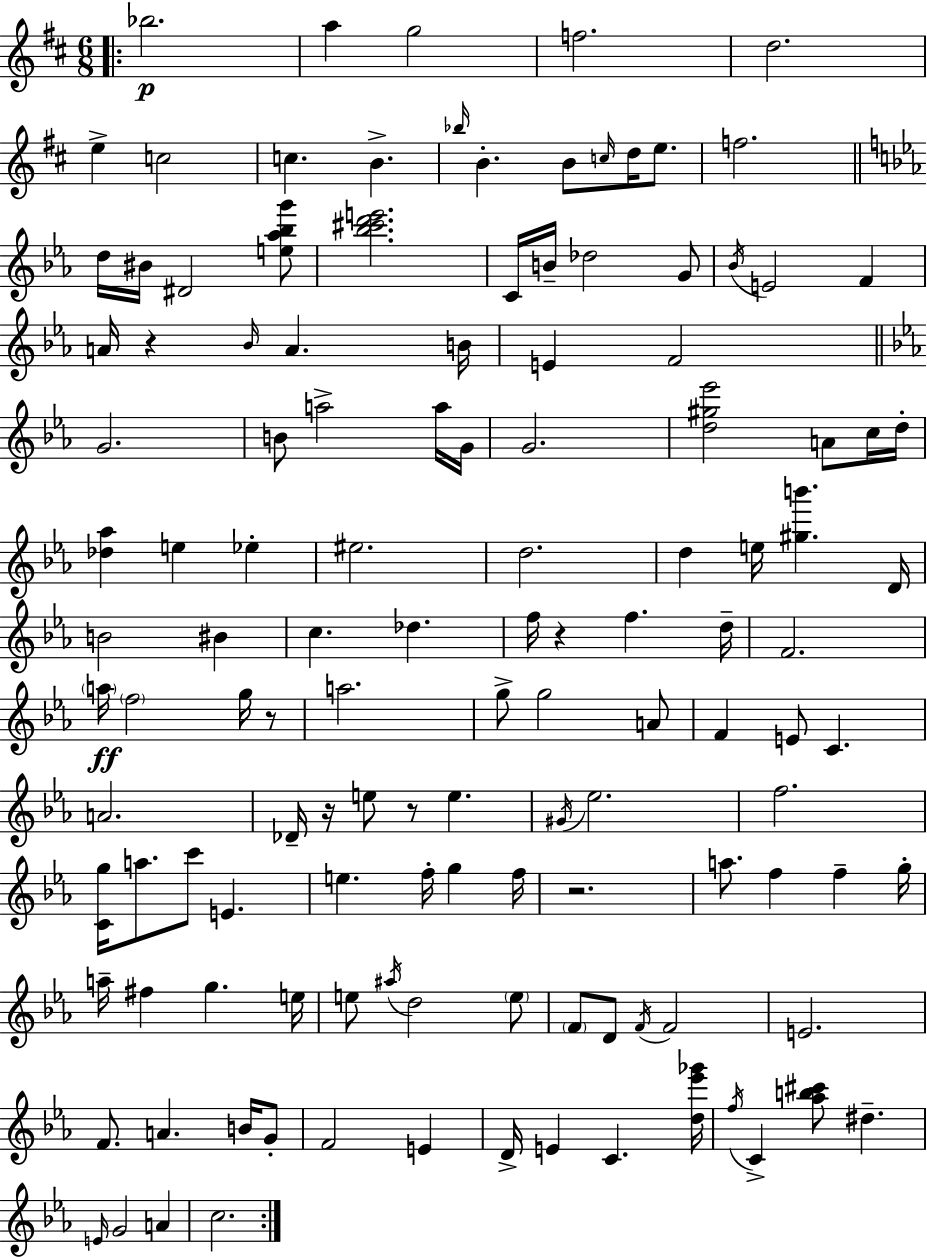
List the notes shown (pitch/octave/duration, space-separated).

Bb5/h. A5/q G5/h F5/h. D5/h. E5/q C5/h C5/q. B4/q. {Bb5/s} B4/q. B4/e {C5/s} D5/s E5/e. F5/h. D5/s B#4/s D#4/h [E5,Ab5,Bb5,G6]/e [Bb5,C#6,D6,E6]/h. C4/s B4/s Db5/h G4/e {Bb4/s} E4/h F4/q A4/s R/q {Bb4/s} A4/q. B4/s E4/q F4/h G4/h. B4/e A5/h A5/s G4/s G4/h. [D5,G#5,Eb6]/h A4/e C5/s D5/s [Db5,Ab5]/q E5/q Eb5/q E#5/h. D5/h. D5/q E5/s [G#5,B6]/q. D4/s B4/h B#4/q C5/q. Db5/q. F5/s R/q F5/q. D5/s F4/h. A5/s F5/h G5/s R/e A5/h. G5/e G5/h A4/e F4/q E4/e C4/q. A4/h. Db4/s R/s E5/e R/e E5/q. {G#4/s} Eb5/h. F5/h. [C4,G5]/s A5/e. C6/e E4/q. E5/q. F5/s G5/q F5/s R/h. A5/e. F5/q F5/q G5/s A5/s F#5/q G5/q. E5/s E5/e {A#5/s} D5/h E5/e F4/e D4/e {F4/s} F4/h E4/h. F4/e. A4/q. B4/s G4/e F4/h E4/q D4/s E4/q C4/q. [D5,Eb6,Gb6]/s {F5/s} C4/q [Ab5,B5,C#6]/e D#5/q. {E4/s} G4/h A4/q C5/h.